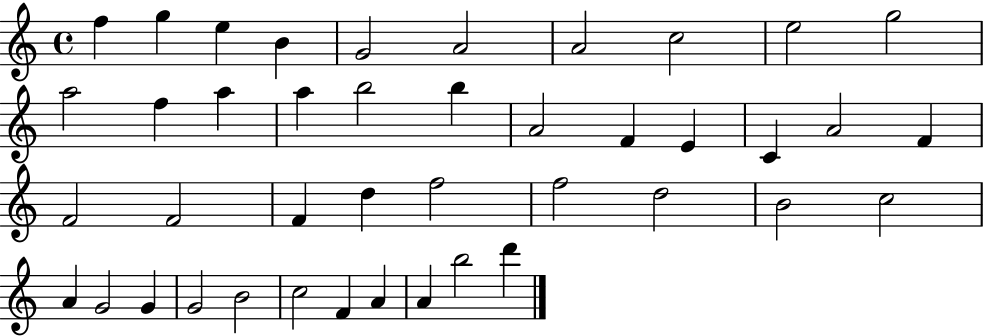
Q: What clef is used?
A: treble